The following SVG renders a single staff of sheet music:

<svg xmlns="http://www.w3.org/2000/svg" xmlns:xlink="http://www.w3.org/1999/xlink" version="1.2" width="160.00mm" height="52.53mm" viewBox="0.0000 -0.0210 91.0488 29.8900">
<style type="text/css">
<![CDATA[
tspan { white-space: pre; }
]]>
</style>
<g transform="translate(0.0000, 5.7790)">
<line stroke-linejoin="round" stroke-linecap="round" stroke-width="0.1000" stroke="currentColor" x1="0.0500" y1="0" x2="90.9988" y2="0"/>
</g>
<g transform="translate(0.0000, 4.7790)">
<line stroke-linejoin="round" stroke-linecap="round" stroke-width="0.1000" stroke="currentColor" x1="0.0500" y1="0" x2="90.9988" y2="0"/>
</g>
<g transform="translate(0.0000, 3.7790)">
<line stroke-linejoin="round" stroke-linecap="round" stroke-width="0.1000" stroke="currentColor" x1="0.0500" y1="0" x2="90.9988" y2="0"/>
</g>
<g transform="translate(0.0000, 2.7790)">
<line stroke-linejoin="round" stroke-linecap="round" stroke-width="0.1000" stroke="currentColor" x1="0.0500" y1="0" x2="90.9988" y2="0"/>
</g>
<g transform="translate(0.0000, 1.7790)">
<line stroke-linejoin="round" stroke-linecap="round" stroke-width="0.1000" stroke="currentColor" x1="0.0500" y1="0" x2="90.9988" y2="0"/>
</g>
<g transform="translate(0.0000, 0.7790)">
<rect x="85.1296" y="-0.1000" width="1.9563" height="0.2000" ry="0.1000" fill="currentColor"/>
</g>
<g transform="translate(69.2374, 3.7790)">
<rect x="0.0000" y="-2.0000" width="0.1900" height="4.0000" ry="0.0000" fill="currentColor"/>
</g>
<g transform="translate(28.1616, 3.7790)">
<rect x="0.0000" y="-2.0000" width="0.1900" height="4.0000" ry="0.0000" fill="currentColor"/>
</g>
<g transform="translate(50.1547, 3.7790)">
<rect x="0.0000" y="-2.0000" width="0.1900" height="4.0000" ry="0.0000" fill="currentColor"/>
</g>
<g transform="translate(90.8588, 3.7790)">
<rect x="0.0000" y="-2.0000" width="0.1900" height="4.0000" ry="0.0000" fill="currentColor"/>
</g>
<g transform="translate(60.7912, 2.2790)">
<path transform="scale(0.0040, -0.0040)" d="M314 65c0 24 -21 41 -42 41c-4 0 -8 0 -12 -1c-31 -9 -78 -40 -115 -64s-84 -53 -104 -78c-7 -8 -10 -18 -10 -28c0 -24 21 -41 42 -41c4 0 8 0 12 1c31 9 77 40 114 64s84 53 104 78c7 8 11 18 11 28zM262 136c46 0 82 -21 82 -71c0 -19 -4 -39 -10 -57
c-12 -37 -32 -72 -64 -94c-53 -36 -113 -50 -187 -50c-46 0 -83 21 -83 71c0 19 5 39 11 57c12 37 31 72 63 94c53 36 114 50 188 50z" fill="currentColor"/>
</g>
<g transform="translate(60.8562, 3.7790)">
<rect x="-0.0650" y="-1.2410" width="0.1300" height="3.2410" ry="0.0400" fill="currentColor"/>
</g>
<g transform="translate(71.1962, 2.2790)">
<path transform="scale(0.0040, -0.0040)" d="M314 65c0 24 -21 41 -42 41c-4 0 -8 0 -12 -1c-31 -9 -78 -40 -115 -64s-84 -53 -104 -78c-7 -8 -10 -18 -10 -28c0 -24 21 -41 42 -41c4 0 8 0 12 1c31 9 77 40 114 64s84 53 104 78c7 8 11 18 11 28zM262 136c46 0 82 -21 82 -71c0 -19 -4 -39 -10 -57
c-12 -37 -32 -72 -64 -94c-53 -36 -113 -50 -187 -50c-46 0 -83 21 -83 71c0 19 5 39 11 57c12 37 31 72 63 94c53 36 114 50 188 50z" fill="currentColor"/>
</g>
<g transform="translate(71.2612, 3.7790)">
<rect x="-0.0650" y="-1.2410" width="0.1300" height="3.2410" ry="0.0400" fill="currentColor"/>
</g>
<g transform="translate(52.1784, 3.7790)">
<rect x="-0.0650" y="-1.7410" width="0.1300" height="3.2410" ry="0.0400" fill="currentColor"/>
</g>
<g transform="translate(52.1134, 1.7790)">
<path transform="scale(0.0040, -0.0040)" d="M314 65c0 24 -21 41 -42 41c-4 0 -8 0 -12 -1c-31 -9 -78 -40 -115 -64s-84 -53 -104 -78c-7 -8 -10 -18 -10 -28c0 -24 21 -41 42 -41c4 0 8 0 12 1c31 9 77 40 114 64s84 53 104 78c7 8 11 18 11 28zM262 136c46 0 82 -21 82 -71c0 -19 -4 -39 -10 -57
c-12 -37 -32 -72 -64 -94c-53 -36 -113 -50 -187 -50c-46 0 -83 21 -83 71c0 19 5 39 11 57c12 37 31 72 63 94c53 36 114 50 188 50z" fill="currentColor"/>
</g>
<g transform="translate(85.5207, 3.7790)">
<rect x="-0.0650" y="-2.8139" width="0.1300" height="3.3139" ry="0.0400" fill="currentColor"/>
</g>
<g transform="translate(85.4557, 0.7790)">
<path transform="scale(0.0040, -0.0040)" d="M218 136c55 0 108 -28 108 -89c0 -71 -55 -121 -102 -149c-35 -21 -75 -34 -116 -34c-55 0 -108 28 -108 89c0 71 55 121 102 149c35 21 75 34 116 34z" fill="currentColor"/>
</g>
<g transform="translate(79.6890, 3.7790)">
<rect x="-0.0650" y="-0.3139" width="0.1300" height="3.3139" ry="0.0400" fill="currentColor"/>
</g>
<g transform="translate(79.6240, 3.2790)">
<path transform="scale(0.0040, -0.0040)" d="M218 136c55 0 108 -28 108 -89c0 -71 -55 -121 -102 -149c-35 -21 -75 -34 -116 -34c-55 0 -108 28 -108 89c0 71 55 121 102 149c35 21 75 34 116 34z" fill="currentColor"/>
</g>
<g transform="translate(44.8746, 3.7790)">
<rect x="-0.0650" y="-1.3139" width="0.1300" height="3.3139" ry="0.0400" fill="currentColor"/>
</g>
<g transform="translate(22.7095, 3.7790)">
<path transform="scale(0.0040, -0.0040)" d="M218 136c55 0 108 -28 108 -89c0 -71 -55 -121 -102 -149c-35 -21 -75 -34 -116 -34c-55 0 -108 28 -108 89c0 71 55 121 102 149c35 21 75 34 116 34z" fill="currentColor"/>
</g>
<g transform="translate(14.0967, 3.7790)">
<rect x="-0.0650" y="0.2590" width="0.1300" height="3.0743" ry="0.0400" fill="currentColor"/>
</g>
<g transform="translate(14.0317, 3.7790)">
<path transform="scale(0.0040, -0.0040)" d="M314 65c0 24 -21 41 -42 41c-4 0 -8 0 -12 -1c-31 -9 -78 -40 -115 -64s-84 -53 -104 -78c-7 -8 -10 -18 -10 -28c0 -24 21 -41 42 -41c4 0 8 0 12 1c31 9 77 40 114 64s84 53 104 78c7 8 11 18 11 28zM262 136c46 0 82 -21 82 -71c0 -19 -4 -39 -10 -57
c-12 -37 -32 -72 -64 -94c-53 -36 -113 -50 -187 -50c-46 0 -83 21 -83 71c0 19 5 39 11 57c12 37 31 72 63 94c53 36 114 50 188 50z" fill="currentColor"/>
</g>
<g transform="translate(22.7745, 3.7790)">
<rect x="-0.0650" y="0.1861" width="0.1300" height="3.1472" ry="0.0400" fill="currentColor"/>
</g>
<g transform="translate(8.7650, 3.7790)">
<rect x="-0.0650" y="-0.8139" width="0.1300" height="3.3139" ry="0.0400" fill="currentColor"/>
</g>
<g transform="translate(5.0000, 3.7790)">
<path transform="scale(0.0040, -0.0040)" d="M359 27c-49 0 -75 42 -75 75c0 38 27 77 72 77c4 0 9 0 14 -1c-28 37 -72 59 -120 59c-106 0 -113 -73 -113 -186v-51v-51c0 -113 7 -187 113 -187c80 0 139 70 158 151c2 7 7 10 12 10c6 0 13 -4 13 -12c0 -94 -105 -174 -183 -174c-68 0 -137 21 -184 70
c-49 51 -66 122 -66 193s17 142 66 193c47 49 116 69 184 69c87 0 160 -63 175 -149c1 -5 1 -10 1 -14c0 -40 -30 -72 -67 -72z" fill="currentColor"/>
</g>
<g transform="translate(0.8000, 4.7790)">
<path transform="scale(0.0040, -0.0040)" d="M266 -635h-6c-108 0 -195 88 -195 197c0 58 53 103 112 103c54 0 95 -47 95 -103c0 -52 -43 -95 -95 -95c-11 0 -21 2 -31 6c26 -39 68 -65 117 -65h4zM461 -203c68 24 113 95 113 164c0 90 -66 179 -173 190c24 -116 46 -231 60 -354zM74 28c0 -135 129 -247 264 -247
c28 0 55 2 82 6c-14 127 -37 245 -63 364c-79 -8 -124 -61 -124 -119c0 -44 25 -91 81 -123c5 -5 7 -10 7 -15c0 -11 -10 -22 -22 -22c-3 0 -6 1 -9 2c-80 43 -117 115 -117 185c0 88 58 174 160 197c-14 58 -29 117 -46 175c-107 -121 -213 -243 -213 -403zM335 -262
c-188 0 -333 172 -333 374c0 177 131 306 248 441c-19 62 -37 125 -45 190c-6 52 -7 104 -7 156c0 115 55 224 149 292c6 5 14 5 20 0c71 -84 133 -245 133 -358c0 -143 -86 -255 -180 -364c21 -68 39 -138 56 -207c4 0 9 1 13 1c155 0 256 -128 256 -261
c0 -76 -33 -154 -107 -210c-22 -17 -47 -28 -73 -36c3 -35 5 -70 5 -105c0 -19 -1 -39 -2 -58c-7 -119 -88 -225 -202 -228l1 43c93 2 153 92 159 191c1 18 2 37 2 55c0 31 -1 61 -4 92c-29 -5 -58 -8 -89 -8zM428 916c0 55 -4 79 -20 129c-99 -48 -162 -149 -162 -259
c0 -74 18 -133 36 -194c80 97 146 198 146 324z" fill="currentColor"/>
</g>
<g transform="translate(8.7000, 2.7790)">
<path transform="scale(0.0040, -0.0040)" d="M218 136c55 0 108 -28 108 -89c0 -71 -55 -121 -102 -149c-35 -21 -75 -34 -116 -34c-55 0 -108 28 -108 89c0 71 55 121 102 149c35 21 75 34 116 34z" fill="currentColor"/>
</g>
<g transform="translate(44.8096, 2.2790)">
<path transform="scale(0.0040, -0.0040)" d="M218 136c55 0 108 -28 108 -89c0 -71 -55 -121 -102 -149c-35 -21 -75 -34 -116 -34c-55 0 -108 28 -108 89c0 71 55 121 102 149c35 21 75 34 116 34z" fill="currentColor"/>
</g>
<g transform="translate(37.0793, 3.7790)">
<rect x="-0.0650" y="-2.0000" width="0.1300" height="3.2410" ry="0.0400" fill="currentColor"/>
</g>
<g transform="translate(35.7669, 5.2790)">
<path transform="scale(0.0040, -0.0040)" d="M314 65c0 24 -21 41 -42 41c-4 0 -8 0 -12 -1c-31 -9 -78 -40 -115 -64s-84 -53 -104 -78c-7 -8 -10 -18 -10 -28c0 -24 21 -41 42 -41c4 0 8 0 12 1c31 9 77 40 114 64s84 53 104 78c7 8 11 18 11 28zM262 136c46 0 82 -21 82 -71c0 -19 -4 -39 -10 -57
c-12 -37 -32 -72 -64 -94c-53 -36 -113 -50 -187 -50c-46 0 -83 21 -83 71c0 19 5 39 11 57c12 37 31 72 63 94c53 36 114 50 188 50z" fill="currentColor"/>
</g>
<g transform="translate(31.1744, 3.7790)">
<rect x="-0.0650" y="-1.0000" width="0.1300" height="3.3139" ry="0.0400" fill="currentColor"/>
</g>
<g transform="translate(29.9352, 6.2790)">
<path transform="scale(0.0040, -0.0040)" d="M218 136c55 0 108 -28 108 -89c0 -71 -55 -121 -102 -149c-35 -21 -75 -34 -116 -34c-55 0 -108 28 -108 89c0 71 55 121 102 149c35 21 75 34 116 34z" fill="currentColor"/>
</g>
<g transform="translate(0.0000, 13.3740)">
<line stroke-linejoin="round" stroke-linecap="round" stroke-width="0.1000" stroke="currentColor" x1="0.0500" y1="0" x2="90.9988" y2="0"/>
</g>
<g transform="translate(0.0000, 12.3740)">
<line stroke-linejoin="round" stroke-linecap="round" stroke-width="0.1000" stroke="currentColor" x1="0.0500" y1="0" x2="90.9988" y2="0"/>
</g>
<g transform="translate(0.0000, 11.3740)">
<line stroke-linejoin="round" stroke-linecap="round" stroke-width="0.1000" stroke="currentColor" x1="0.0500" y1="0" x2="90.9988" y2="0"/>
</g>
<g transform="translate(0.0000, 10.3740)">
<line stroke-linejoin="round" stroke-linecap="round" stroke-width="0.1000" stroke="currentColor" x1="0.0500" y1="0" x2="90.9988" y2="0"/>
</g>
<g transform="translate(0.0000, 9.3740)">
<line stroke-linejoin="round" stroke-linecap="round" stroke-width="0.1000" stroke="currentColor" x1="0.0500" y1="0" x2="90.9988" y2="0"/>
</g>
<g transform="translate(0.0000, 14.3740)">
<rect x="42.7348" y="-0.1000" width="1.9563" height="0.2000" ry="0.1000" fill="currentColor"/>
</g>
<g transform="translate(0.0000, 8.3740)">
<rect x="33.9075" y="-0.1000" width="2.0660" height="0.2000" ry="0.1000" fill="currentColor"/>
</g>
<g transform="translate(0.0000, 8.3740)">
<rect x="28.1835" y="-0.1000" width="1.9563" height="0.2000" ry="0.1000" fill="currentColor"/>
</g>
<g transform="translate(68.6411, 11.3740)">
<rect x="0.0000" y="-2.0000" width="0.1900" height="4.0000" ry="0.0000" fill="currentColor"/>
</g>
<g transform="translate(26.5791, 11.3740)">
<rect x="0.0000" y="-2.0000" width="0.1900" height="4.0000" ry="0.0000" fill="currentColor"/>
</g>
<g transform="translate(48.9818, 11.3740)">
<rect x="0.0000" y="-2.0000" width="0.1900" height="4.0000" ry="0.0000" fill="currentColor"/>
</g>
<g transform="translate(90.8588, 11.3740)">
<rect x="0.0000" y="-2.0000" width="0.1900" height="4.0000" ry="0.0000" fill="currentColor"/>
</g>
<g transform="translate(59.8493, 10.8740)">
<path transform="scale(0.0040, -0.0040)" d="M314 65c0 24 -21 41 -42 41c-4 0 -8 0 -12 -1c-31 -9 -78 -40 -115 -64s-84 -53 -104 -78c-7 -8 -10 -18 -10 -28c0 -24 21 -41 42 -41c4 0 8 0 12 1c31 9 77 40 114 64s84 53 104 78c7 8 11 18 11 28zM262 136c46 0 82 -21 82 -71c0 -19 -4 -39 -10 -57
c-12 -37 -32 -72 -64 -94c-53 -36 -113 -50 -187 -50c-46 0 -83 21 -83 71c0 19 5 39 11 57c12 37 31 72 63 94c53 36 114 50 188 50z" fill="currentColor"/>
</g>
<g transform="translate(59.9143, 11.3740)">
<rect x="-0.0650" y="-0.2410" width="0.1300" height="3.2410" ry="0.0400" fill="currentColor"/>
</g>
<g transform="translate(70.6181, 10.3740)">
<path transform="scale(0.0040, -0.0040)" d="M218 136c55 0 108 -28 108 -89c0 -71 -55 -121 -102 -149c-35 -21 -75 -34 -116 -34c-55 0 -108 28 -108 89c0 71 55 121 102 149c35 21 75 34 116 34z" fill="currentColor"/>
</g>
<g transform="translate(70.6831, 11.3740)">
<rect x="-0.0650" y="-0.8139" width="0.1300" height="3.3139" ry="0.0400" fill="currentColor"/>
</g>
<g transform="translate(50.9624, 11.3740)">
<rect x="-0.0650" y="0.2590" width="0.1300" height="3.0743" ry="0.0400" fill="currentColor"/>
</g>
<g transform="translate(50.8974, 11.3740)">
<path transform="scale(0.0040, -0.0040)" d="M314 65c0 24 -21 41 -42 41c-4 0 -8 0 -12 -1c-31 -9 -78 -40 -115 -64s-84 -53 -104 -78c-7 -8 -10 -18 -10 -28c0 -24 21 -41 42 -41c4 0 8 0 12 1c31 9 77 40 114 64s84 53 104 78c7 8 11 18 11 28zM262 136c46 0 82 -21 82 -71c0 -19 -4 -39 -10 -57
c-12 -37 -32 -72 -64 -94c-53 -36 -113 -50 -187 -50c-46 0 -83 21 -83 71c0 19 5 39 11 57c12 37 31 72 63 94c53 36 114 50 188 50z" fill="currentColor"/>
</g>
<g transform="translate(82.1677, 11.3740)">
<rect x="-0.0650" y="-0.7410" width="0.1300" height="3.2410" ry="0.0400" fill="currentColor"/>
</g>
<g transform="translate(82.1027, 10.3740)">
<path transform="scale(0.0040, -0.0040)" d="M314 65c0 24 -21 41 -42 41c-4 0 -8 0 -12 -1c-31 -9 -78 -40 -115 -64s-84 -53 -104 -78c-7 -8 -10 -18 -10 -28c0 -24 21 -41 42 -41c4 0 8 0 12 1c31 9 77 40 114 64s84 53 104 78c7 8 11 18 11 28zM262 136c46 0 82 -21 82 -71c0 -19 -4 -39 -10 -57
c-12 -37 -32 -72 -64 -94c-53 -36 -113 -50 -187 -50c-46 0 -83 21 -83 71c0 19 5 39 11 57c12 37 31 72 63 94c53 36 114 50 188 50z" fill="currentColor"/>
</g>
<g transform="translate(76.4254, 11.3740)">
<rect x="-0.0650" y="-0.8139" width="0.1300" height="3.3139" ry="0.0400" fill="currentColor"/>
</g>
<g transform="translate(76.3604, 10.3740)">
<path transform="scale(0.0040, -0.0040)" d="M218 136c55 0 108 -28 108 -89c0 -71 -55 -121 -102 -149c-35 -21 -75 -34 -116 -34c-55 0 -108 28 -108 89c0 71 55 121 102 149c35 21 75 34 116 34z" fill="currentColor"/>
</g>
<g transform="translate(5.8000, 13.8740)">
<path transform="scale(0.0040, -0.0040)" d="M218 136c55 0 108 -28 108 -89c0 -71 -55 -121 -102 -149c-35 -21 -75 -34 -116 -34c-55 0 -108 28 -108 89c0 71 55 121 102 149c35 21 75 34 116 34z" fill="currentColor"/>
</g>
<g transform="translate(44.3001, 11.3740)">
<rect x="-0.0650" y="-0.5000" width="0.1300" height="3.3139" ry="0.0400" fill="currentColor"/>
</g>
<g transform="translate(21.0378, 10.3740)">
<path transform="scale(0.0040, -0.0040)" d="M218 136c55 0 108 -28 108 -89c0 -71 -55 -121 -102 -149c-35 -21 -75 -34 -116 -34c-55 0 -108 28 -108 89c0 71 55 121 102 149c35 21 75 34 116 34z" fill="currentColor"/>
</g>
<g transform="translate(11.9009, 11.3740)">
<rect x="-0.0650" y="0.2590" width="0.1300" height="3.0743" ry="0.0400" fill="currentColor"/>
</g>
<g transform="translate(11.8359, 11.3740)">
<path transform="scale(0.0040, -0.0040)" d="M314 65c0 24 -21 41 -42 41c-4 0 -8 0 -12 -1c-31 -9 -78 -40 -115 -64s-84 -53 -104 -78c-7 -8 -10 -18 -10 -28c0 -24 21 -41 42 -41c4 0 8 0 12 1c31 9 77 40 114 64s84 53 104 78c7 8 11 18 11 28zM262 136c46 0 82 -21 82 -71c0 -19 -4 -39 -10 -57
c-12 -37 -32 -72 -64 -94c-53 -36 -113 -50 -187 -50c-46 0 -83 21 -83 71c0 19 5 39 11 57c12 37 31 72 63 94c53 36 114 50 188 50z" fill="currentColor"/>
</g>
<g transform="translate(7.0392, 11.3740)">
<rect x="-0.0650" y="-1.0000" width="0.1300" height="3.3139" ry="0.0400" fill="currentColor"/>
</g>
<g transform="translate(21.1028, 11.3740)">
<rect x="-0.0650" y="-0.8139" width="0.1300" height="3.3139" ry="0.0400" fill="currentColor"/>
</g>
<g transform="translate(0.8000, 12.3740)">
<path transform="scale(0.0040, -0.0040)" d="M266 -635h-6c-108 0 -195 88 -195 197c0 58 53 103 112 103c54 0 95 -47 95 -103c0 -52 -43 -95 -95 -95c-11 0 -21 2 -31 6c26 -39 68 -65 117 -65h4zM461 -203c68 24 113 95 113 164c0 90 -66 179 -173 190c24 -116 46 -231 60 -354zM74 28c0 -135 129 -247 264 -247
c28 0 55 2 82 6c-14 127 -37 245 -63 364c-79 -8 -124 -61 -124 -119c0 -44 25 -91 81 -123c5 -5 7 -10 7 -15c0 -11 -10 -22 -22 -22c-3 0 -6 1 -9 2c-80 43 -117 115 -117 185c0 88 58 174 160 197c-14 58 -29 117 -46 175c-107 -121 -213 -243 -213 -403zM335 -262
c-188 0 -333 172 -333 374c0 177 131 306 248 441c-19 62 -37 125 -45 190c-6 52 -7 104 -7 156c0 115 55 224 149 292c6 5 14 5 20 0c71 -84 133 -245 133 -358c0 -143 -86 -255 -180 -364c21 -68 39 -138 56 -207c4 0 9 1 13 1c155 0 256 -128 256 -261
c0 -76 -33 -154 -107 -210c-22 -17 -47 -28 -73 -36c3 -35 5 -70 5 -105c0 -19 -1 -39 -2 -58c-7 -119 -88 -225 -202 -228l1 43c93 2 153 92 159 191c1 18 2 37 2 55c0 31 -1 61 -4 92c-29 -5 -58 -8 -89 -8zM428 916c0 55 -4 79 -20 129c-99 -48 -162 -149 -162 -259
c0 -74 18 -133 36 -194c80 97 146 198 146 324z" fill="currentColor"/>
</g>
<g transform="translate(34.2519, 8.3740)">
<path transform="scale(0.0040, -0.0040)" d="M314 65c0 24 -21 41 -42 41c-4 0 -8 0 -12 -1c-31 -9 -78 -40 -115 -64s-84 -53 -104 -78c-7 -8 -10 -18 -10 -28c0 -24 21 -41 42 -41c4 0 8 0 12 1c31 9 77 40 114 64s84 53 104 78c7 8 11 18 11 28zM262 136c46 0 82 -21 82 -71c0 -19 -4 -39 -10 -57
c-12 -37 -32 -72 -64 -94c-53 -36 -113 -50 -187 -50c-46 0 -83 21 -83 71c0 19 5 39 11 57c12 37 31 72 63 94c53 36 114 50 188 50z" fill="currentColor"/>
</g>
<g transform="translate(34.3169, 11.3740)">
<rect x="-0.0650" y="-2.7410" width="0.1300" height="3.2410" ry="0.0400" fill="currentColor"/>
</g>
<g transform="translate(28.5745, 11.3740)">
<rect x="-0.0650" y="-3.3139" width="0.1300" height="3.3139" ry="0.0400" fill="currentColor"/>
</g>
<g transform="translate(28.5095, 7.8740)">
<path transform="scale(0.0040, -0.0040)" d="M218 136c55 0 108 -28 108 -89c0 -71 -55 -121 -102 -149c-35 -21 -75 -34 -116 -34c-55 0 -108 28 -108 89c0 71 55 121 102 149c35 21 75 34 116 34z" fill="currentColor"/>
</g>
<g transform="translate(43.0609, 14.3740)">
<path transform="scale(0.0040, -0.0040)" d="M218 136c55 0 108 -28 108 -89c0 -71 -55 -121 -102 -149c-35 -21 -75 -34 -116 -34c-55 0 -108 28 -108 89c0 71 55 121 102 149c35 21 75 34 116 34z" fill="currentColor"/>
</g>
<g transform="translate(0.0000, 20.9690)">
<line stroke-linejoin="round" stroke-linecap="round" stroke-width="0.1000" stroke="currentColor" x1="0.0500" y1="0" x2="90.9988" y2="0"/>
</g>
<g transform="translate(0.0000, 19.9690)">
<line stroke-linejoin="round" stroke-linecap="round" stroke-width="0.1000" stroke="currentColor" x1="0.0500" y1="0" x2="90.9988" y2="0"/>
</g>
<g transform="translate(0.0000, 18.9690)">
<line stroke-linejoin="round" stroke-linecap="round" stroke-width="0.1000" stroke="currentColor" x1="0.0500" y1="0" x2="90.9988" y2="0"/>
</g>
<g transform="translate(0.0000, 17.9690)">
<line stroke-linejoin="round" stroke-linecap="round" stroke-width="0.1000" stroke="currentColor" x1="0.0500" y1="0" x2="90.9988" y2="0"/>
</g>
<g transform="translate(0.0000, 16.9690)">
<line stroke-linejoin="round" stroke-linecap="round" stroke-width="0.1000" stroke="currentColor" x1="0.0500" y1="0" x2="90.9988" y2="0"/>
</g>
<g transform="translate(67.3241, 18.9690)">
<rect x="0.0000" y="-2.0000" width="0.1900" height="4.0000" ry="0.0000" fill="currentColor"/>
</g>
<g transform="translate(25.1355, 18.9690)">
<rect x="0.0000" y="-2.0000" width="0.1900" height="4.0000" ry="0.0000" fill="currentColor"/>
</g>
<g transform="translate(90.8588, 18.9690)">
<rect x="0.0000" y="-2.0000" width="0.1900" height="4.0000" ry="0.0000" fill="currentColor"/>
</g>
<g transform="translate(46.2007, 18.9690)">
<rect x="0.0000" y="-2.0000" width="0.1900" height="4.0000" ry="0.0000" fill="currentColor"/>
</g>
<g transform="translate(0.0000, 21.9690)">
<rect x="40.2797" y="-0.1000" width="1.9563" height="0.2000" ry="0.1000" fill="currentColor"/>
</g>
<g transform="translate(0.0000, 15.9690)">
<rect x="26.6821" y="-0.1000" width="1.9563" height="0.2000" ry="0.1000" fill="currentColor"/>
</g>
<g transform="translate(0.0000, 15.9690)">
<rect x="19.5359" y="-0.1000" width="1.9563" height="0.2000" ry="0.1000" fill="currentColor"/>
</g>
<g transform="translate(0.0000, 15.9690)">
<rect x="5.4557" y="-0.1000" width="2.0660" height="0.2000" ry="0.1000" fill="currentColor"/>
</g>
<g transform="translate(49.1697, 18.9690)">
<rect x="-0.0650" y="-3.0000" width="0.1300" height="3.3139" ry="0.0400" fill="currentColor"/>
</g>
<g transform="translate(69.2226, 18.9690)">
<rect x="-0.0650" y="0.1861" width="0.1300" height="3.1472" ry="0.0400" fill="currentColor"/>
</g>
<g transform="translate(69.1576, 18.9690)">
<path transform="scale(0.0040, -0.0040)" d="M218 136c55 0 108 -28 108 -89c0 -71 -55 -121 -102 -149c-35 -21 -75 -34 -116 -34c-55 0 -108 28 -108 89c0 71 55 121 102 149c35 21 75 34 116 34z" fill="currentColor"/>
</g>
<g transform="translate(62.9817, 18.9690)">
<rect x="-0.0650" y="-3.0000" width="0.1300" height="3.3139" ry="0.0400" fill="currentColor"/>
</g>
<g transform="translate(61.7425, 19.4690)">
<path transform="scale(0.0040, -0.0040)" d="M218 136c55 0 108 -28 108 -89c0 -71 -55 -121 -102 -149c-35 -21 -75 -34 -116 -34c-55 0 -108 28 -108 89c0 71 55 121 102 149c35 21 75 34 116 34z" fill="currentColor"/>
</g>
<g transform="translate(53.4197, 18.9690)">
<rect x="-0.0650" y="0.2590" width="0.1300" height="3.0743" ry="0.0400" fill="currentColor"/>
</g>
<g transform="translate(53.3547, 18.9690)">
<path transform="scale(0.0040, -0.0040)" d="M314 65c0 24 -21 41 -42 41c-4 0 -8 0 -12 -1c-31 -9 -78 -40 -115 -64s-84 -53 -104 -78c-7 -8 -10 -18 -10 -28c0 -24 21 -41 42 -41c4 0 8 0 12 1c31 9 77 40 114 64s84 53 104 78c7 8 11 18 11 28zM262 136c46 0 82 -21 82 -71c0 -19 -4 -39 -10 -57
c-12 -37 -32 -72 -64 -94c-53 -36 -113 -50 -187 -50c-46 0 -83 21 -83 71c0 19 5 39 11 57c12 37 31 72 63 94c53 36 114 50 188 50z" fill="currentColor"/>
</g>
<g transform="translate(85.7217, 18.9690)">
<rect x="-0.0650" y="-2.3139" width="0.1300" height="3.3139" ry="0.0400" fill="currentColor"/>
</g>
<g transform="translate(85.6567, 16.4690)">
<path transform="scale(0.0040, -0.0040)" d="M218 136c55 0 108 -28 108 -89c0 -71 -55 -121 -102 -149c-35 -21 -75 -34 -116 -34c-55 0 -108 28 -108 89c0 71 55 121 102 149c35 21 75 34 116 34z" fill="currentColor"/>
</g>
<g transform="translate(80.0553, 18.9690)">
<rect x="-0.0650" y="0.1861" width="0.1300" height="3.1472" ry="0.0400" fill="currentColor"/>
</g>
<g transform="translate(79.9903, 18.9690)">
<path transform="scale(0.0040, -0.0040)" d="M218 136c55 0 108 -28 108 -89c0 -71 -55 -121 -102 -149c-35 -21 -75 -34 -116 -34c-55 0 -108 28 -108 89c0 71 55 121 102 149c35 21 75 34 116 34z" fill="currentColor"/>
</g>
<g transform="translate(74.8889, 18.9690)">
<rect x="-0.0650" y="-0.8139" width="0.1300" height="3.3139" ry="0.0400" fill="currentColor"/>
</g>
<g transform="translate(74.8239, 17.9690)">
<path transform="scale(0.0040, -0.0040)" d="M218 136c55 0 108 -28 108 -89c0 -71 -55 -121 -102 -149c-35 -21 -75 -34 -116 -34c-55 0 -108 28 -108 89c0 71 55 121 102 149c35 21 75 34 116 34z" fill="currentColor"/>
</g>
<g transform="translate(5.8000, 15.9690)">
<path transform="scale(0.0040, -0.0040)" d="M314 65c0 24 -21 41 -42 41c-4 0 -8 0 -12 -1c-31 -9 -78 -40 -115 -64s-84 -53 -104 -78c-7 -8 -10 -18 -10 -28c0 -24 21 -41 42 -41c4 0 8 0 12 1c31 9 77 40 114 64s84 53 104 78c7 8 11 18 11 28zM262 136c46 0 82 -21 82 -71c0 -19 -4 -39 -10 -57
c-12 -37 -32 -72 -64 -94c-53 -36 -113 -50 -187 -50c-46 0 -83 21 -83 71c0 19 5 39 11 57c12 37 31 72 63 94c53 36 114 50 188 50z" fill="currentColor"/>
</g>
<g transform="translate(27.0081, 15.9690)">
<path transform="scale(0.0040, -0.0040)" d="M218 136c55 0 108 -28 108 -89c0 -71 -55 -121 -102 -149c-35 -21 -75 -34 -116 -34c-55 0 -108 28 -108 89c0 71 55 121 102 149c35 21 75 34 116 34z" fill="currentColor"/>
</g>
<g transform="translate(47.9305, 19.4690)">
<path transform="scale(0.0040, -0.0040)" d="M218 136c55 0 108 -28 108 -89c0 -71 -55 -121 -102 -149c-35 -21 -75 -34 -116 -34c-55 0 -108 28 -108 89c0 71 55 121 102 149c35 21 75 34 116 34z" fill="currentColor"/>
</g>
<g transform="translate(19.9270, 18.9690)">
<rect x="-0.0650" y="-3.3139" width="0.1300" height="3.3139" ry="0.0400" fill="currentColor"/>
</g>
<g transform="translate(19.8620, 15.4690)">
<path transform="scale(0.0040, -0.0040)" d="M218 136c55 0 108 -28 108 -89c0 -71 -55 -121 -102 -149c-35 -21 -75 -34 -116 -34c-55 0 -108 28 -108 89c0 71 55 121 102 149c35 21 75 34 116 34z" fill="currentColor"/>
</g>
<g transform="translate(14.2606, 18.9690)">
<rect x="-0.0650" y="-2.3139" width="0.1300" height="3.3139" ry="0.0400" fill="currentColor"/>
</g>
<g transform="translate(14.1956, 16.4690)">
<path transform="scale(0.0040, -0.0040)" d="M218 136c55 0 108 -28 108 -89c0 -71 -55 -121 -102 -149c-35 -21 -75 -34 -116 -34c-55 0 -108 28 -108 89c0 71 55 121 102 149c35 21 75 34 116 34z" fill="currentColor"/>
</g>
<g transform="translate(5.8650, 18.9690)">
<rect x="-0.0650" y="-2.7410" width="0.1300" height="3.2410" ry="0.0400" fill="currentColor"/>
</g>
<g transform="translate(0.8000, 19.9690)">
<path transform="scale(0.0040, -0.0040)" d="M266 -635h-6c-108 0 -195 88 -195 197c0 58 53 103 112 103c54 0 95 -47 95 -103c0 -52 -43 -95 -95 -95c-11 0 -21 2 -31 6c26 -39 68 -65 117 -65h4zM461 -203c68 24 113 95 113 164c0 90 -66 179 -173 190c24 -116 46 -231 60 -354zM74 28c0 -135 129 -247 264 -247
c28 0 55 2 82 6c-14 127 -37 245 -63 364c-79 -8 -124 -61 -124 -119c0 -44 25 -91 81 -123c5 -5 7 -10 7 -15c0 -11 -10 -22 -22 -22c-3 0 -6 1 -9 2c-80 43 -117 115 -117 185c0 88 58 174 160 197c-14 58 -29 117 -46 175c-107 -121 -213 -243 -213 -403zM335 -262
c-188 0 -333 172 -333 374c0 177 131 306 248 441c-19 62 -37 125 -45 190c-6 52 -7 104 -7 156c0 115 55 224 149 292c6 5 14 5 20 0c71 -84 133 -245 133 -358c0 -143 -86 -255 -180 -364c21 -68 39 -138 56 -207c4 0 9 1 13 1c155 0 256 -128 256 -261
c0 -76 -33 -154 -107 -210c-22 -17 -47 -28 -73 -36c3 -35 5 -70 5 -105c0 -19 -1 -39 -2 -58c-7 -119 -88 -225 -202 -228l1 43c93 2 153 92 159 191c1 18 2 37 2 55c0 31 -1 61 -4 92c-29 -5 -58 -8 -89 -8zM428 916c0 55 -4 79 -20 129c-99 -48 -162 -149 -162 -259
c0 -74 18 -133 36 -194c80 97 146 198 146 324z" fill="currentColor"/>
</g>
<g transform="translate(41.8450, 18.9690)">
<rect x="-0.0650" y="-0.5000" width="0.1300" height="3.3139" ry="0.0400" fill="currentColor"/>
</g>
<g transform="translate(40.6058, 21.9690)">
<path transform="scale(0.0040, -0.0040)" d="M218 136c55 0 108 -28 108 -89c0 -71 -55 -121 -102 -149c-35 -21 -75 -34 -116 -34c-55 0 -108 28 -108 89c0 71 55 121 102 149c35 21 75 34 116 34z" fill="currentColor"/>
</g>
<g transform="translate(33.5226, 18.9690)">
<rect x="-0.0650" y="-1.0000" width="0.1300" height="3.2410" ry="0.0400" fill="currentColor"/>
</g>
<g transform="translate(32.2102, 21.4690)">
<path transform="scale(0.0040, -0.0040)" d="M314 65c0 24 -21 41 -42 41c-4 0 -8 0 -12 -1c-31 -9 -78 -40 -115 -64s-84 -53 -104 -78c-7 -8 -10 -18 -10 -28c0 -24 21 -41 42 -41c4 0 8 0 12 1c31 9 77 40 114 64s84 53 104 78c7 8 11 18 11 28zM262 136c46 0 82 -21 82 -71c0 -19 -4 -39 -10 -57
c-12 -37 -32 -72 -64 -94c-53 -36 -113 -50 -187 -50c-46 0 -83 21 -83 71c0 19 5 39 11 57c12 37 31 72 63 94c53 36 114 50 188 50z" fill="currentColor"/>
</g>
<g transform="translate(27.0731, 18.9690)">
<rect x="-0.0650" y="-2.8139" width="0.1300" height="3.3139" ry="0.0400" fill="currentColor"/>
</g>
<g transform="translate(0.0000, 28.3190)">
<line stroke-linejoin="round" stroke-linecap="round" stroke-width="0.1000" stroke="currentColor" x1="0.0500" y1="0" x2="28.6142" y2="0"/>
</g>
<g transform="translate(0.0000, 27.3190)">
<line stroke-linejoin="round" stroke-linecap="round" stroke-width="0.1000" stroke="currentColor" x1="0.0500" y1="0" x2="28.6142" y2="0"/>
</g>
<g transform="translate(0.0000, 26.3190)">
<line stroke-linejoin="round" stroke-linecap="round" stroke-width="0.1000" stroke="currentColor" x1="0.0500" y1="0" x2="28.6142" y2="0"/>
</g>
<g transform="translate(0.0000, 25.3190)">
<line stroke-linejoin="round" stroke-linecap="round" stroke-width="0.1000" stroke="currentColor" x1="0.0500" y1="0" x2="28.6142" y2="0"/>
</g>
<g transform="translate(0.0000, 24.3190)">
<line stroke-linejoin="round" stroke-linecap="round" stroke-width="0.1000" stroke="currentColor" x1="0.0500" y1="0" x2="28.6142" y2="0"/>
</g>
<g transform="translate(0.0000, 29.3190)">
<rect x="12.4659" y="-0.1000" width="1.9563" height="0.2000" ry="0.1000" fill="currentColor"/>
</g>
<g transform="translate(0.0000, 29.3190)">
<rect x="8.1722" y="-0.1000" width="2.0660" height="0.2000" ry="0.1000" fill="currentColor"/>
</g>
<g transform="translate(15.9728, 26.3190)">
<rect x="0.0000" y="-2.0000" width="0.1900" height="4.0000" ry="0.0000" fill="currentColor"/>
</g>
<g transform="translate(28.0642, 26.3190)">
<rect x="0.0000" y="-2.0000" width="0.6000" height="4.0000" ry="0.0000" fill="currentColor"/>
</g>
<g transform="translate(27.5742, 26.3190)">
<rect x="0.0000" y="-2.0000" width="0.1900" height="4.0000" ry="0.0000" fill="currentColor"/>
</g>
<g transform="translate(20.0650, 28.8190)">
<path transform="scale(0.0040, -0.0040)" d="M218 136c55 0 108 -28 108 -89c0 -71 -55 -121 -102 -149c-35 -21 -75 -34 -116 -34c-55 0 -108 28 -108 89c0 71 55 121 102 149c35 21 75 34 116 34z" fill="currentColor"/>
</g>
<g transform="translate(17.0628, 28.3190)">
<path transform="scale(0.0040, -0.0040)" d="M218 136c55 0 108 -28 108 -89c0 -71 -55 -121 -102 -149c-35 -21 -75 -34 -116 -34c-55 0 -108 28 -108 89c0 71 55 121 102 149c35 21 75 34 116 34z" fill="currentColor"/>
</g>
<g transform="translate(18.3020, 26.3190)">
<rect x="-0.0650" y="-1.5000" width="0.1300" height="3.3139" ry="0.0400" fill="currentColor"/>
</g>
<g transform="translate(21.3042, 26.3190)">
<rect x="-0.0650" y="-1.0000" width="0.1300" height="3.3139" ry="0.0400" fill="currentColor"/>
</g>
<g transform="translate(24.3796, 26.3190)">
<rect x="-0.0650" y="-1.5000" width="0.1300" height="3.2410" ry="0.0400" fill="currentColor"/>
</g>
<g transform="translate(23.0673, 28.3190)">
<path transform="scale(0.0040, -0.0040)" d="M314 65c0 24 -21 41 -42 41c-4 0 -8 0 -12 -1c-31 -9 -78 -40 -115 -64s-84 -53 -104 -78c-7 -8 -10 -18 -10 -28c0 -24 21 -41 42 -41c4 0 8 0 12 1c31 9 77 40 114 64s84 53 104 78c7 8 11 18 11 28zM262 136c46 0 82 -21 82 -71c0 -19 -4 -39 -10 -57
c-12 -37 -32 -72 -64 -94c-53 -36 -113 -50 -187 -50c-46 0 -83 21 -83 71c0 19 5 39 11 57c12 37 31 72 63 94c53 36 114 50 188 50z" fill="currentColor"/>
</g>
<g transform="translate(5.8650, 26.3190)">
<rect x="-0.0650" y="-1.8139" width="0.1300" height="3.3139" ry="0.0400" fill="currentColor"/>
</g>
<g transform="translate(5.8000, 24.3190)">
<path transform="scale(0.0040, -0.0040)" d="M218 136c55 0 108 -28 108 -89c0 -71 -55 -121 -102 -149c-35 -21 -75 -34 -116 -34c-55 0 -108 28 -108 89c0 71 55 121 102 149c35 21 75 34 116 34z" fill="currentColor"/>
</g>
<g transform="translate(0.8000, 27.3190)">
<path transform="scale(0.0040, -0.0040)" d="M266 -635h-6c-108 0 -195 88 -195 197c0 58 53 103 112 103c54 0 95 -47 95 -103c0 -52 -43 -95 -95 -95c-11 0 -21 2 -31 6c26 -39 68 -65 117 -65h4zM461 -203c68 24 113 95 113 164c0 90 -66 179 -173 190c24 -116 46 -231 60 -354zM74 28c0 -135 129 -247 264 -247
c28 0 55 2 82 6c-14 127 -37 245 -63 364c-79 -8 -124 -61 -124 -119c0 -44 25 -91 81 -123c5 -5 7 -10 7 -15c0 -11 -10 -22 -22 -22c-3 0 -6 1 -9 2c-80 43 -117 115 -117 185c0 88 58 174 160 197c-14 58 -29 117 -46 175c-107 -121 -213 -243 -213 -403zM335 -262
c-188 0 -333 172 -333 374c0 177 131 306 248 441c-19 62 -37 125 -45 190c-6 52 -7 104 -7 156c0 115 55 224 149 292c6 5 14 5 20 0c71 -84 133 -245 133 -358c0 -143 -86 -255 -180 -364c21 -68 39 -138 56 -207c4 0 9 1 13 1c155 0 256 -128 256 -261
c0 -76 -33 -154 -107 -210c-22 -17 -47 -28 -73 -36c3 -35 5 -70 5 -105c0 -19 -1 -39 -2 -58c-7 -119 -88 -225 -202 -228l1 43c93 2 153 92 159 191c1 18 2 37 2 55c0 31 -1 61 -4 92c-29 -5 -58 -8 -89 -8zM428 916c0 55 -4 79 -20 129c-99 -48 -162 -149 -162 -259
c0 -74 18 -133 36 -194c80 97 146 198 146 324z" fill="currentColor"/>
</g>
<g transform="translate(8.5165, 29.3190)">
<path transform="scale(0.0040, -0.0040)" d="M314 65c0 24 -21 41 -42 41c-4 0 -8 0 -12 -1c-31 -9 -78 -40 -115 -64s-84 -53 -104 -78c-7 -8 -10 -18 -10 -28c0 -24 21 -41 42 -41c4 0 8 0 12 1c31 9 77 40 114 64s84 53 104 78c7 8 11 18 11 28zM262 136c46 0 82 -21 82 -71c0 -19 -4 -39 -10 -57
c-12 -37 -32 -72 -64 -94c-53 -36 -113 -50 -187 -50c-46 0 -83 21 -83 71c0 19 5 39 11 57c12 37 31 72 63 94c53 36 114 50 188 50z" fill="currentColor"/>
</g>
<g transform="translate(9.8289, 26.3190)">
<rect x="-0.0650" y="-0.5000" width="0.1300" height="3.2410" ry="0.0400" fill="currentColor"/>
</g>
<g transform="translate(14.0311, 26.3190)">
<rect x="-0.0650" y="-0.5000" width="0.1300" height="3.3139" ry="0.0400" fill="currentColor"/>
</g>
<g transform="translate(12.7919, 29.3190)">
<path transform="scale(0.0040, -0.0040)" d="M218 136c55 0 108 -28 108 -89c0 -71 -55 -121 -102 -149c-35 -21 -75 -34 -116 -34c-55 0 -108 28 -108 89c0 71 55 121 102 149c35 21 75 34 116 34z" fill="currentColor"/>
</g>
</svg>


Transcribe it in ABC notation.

X:1
T:
M:C
L:1/8
K:C
d2 B4 B2 | D2 F4 e2 | f4 e4 | e4 c2 a2 |
D2 B4 d2 | b2 a4 C2 | B4 c4 | d2 d2 d4 |
a4 g2 b2 | a2 D4 C2 | A2 B4 A2 | B2 d2 B2 g2 |
f2 C4 C2 | E2 D2 E4 |]